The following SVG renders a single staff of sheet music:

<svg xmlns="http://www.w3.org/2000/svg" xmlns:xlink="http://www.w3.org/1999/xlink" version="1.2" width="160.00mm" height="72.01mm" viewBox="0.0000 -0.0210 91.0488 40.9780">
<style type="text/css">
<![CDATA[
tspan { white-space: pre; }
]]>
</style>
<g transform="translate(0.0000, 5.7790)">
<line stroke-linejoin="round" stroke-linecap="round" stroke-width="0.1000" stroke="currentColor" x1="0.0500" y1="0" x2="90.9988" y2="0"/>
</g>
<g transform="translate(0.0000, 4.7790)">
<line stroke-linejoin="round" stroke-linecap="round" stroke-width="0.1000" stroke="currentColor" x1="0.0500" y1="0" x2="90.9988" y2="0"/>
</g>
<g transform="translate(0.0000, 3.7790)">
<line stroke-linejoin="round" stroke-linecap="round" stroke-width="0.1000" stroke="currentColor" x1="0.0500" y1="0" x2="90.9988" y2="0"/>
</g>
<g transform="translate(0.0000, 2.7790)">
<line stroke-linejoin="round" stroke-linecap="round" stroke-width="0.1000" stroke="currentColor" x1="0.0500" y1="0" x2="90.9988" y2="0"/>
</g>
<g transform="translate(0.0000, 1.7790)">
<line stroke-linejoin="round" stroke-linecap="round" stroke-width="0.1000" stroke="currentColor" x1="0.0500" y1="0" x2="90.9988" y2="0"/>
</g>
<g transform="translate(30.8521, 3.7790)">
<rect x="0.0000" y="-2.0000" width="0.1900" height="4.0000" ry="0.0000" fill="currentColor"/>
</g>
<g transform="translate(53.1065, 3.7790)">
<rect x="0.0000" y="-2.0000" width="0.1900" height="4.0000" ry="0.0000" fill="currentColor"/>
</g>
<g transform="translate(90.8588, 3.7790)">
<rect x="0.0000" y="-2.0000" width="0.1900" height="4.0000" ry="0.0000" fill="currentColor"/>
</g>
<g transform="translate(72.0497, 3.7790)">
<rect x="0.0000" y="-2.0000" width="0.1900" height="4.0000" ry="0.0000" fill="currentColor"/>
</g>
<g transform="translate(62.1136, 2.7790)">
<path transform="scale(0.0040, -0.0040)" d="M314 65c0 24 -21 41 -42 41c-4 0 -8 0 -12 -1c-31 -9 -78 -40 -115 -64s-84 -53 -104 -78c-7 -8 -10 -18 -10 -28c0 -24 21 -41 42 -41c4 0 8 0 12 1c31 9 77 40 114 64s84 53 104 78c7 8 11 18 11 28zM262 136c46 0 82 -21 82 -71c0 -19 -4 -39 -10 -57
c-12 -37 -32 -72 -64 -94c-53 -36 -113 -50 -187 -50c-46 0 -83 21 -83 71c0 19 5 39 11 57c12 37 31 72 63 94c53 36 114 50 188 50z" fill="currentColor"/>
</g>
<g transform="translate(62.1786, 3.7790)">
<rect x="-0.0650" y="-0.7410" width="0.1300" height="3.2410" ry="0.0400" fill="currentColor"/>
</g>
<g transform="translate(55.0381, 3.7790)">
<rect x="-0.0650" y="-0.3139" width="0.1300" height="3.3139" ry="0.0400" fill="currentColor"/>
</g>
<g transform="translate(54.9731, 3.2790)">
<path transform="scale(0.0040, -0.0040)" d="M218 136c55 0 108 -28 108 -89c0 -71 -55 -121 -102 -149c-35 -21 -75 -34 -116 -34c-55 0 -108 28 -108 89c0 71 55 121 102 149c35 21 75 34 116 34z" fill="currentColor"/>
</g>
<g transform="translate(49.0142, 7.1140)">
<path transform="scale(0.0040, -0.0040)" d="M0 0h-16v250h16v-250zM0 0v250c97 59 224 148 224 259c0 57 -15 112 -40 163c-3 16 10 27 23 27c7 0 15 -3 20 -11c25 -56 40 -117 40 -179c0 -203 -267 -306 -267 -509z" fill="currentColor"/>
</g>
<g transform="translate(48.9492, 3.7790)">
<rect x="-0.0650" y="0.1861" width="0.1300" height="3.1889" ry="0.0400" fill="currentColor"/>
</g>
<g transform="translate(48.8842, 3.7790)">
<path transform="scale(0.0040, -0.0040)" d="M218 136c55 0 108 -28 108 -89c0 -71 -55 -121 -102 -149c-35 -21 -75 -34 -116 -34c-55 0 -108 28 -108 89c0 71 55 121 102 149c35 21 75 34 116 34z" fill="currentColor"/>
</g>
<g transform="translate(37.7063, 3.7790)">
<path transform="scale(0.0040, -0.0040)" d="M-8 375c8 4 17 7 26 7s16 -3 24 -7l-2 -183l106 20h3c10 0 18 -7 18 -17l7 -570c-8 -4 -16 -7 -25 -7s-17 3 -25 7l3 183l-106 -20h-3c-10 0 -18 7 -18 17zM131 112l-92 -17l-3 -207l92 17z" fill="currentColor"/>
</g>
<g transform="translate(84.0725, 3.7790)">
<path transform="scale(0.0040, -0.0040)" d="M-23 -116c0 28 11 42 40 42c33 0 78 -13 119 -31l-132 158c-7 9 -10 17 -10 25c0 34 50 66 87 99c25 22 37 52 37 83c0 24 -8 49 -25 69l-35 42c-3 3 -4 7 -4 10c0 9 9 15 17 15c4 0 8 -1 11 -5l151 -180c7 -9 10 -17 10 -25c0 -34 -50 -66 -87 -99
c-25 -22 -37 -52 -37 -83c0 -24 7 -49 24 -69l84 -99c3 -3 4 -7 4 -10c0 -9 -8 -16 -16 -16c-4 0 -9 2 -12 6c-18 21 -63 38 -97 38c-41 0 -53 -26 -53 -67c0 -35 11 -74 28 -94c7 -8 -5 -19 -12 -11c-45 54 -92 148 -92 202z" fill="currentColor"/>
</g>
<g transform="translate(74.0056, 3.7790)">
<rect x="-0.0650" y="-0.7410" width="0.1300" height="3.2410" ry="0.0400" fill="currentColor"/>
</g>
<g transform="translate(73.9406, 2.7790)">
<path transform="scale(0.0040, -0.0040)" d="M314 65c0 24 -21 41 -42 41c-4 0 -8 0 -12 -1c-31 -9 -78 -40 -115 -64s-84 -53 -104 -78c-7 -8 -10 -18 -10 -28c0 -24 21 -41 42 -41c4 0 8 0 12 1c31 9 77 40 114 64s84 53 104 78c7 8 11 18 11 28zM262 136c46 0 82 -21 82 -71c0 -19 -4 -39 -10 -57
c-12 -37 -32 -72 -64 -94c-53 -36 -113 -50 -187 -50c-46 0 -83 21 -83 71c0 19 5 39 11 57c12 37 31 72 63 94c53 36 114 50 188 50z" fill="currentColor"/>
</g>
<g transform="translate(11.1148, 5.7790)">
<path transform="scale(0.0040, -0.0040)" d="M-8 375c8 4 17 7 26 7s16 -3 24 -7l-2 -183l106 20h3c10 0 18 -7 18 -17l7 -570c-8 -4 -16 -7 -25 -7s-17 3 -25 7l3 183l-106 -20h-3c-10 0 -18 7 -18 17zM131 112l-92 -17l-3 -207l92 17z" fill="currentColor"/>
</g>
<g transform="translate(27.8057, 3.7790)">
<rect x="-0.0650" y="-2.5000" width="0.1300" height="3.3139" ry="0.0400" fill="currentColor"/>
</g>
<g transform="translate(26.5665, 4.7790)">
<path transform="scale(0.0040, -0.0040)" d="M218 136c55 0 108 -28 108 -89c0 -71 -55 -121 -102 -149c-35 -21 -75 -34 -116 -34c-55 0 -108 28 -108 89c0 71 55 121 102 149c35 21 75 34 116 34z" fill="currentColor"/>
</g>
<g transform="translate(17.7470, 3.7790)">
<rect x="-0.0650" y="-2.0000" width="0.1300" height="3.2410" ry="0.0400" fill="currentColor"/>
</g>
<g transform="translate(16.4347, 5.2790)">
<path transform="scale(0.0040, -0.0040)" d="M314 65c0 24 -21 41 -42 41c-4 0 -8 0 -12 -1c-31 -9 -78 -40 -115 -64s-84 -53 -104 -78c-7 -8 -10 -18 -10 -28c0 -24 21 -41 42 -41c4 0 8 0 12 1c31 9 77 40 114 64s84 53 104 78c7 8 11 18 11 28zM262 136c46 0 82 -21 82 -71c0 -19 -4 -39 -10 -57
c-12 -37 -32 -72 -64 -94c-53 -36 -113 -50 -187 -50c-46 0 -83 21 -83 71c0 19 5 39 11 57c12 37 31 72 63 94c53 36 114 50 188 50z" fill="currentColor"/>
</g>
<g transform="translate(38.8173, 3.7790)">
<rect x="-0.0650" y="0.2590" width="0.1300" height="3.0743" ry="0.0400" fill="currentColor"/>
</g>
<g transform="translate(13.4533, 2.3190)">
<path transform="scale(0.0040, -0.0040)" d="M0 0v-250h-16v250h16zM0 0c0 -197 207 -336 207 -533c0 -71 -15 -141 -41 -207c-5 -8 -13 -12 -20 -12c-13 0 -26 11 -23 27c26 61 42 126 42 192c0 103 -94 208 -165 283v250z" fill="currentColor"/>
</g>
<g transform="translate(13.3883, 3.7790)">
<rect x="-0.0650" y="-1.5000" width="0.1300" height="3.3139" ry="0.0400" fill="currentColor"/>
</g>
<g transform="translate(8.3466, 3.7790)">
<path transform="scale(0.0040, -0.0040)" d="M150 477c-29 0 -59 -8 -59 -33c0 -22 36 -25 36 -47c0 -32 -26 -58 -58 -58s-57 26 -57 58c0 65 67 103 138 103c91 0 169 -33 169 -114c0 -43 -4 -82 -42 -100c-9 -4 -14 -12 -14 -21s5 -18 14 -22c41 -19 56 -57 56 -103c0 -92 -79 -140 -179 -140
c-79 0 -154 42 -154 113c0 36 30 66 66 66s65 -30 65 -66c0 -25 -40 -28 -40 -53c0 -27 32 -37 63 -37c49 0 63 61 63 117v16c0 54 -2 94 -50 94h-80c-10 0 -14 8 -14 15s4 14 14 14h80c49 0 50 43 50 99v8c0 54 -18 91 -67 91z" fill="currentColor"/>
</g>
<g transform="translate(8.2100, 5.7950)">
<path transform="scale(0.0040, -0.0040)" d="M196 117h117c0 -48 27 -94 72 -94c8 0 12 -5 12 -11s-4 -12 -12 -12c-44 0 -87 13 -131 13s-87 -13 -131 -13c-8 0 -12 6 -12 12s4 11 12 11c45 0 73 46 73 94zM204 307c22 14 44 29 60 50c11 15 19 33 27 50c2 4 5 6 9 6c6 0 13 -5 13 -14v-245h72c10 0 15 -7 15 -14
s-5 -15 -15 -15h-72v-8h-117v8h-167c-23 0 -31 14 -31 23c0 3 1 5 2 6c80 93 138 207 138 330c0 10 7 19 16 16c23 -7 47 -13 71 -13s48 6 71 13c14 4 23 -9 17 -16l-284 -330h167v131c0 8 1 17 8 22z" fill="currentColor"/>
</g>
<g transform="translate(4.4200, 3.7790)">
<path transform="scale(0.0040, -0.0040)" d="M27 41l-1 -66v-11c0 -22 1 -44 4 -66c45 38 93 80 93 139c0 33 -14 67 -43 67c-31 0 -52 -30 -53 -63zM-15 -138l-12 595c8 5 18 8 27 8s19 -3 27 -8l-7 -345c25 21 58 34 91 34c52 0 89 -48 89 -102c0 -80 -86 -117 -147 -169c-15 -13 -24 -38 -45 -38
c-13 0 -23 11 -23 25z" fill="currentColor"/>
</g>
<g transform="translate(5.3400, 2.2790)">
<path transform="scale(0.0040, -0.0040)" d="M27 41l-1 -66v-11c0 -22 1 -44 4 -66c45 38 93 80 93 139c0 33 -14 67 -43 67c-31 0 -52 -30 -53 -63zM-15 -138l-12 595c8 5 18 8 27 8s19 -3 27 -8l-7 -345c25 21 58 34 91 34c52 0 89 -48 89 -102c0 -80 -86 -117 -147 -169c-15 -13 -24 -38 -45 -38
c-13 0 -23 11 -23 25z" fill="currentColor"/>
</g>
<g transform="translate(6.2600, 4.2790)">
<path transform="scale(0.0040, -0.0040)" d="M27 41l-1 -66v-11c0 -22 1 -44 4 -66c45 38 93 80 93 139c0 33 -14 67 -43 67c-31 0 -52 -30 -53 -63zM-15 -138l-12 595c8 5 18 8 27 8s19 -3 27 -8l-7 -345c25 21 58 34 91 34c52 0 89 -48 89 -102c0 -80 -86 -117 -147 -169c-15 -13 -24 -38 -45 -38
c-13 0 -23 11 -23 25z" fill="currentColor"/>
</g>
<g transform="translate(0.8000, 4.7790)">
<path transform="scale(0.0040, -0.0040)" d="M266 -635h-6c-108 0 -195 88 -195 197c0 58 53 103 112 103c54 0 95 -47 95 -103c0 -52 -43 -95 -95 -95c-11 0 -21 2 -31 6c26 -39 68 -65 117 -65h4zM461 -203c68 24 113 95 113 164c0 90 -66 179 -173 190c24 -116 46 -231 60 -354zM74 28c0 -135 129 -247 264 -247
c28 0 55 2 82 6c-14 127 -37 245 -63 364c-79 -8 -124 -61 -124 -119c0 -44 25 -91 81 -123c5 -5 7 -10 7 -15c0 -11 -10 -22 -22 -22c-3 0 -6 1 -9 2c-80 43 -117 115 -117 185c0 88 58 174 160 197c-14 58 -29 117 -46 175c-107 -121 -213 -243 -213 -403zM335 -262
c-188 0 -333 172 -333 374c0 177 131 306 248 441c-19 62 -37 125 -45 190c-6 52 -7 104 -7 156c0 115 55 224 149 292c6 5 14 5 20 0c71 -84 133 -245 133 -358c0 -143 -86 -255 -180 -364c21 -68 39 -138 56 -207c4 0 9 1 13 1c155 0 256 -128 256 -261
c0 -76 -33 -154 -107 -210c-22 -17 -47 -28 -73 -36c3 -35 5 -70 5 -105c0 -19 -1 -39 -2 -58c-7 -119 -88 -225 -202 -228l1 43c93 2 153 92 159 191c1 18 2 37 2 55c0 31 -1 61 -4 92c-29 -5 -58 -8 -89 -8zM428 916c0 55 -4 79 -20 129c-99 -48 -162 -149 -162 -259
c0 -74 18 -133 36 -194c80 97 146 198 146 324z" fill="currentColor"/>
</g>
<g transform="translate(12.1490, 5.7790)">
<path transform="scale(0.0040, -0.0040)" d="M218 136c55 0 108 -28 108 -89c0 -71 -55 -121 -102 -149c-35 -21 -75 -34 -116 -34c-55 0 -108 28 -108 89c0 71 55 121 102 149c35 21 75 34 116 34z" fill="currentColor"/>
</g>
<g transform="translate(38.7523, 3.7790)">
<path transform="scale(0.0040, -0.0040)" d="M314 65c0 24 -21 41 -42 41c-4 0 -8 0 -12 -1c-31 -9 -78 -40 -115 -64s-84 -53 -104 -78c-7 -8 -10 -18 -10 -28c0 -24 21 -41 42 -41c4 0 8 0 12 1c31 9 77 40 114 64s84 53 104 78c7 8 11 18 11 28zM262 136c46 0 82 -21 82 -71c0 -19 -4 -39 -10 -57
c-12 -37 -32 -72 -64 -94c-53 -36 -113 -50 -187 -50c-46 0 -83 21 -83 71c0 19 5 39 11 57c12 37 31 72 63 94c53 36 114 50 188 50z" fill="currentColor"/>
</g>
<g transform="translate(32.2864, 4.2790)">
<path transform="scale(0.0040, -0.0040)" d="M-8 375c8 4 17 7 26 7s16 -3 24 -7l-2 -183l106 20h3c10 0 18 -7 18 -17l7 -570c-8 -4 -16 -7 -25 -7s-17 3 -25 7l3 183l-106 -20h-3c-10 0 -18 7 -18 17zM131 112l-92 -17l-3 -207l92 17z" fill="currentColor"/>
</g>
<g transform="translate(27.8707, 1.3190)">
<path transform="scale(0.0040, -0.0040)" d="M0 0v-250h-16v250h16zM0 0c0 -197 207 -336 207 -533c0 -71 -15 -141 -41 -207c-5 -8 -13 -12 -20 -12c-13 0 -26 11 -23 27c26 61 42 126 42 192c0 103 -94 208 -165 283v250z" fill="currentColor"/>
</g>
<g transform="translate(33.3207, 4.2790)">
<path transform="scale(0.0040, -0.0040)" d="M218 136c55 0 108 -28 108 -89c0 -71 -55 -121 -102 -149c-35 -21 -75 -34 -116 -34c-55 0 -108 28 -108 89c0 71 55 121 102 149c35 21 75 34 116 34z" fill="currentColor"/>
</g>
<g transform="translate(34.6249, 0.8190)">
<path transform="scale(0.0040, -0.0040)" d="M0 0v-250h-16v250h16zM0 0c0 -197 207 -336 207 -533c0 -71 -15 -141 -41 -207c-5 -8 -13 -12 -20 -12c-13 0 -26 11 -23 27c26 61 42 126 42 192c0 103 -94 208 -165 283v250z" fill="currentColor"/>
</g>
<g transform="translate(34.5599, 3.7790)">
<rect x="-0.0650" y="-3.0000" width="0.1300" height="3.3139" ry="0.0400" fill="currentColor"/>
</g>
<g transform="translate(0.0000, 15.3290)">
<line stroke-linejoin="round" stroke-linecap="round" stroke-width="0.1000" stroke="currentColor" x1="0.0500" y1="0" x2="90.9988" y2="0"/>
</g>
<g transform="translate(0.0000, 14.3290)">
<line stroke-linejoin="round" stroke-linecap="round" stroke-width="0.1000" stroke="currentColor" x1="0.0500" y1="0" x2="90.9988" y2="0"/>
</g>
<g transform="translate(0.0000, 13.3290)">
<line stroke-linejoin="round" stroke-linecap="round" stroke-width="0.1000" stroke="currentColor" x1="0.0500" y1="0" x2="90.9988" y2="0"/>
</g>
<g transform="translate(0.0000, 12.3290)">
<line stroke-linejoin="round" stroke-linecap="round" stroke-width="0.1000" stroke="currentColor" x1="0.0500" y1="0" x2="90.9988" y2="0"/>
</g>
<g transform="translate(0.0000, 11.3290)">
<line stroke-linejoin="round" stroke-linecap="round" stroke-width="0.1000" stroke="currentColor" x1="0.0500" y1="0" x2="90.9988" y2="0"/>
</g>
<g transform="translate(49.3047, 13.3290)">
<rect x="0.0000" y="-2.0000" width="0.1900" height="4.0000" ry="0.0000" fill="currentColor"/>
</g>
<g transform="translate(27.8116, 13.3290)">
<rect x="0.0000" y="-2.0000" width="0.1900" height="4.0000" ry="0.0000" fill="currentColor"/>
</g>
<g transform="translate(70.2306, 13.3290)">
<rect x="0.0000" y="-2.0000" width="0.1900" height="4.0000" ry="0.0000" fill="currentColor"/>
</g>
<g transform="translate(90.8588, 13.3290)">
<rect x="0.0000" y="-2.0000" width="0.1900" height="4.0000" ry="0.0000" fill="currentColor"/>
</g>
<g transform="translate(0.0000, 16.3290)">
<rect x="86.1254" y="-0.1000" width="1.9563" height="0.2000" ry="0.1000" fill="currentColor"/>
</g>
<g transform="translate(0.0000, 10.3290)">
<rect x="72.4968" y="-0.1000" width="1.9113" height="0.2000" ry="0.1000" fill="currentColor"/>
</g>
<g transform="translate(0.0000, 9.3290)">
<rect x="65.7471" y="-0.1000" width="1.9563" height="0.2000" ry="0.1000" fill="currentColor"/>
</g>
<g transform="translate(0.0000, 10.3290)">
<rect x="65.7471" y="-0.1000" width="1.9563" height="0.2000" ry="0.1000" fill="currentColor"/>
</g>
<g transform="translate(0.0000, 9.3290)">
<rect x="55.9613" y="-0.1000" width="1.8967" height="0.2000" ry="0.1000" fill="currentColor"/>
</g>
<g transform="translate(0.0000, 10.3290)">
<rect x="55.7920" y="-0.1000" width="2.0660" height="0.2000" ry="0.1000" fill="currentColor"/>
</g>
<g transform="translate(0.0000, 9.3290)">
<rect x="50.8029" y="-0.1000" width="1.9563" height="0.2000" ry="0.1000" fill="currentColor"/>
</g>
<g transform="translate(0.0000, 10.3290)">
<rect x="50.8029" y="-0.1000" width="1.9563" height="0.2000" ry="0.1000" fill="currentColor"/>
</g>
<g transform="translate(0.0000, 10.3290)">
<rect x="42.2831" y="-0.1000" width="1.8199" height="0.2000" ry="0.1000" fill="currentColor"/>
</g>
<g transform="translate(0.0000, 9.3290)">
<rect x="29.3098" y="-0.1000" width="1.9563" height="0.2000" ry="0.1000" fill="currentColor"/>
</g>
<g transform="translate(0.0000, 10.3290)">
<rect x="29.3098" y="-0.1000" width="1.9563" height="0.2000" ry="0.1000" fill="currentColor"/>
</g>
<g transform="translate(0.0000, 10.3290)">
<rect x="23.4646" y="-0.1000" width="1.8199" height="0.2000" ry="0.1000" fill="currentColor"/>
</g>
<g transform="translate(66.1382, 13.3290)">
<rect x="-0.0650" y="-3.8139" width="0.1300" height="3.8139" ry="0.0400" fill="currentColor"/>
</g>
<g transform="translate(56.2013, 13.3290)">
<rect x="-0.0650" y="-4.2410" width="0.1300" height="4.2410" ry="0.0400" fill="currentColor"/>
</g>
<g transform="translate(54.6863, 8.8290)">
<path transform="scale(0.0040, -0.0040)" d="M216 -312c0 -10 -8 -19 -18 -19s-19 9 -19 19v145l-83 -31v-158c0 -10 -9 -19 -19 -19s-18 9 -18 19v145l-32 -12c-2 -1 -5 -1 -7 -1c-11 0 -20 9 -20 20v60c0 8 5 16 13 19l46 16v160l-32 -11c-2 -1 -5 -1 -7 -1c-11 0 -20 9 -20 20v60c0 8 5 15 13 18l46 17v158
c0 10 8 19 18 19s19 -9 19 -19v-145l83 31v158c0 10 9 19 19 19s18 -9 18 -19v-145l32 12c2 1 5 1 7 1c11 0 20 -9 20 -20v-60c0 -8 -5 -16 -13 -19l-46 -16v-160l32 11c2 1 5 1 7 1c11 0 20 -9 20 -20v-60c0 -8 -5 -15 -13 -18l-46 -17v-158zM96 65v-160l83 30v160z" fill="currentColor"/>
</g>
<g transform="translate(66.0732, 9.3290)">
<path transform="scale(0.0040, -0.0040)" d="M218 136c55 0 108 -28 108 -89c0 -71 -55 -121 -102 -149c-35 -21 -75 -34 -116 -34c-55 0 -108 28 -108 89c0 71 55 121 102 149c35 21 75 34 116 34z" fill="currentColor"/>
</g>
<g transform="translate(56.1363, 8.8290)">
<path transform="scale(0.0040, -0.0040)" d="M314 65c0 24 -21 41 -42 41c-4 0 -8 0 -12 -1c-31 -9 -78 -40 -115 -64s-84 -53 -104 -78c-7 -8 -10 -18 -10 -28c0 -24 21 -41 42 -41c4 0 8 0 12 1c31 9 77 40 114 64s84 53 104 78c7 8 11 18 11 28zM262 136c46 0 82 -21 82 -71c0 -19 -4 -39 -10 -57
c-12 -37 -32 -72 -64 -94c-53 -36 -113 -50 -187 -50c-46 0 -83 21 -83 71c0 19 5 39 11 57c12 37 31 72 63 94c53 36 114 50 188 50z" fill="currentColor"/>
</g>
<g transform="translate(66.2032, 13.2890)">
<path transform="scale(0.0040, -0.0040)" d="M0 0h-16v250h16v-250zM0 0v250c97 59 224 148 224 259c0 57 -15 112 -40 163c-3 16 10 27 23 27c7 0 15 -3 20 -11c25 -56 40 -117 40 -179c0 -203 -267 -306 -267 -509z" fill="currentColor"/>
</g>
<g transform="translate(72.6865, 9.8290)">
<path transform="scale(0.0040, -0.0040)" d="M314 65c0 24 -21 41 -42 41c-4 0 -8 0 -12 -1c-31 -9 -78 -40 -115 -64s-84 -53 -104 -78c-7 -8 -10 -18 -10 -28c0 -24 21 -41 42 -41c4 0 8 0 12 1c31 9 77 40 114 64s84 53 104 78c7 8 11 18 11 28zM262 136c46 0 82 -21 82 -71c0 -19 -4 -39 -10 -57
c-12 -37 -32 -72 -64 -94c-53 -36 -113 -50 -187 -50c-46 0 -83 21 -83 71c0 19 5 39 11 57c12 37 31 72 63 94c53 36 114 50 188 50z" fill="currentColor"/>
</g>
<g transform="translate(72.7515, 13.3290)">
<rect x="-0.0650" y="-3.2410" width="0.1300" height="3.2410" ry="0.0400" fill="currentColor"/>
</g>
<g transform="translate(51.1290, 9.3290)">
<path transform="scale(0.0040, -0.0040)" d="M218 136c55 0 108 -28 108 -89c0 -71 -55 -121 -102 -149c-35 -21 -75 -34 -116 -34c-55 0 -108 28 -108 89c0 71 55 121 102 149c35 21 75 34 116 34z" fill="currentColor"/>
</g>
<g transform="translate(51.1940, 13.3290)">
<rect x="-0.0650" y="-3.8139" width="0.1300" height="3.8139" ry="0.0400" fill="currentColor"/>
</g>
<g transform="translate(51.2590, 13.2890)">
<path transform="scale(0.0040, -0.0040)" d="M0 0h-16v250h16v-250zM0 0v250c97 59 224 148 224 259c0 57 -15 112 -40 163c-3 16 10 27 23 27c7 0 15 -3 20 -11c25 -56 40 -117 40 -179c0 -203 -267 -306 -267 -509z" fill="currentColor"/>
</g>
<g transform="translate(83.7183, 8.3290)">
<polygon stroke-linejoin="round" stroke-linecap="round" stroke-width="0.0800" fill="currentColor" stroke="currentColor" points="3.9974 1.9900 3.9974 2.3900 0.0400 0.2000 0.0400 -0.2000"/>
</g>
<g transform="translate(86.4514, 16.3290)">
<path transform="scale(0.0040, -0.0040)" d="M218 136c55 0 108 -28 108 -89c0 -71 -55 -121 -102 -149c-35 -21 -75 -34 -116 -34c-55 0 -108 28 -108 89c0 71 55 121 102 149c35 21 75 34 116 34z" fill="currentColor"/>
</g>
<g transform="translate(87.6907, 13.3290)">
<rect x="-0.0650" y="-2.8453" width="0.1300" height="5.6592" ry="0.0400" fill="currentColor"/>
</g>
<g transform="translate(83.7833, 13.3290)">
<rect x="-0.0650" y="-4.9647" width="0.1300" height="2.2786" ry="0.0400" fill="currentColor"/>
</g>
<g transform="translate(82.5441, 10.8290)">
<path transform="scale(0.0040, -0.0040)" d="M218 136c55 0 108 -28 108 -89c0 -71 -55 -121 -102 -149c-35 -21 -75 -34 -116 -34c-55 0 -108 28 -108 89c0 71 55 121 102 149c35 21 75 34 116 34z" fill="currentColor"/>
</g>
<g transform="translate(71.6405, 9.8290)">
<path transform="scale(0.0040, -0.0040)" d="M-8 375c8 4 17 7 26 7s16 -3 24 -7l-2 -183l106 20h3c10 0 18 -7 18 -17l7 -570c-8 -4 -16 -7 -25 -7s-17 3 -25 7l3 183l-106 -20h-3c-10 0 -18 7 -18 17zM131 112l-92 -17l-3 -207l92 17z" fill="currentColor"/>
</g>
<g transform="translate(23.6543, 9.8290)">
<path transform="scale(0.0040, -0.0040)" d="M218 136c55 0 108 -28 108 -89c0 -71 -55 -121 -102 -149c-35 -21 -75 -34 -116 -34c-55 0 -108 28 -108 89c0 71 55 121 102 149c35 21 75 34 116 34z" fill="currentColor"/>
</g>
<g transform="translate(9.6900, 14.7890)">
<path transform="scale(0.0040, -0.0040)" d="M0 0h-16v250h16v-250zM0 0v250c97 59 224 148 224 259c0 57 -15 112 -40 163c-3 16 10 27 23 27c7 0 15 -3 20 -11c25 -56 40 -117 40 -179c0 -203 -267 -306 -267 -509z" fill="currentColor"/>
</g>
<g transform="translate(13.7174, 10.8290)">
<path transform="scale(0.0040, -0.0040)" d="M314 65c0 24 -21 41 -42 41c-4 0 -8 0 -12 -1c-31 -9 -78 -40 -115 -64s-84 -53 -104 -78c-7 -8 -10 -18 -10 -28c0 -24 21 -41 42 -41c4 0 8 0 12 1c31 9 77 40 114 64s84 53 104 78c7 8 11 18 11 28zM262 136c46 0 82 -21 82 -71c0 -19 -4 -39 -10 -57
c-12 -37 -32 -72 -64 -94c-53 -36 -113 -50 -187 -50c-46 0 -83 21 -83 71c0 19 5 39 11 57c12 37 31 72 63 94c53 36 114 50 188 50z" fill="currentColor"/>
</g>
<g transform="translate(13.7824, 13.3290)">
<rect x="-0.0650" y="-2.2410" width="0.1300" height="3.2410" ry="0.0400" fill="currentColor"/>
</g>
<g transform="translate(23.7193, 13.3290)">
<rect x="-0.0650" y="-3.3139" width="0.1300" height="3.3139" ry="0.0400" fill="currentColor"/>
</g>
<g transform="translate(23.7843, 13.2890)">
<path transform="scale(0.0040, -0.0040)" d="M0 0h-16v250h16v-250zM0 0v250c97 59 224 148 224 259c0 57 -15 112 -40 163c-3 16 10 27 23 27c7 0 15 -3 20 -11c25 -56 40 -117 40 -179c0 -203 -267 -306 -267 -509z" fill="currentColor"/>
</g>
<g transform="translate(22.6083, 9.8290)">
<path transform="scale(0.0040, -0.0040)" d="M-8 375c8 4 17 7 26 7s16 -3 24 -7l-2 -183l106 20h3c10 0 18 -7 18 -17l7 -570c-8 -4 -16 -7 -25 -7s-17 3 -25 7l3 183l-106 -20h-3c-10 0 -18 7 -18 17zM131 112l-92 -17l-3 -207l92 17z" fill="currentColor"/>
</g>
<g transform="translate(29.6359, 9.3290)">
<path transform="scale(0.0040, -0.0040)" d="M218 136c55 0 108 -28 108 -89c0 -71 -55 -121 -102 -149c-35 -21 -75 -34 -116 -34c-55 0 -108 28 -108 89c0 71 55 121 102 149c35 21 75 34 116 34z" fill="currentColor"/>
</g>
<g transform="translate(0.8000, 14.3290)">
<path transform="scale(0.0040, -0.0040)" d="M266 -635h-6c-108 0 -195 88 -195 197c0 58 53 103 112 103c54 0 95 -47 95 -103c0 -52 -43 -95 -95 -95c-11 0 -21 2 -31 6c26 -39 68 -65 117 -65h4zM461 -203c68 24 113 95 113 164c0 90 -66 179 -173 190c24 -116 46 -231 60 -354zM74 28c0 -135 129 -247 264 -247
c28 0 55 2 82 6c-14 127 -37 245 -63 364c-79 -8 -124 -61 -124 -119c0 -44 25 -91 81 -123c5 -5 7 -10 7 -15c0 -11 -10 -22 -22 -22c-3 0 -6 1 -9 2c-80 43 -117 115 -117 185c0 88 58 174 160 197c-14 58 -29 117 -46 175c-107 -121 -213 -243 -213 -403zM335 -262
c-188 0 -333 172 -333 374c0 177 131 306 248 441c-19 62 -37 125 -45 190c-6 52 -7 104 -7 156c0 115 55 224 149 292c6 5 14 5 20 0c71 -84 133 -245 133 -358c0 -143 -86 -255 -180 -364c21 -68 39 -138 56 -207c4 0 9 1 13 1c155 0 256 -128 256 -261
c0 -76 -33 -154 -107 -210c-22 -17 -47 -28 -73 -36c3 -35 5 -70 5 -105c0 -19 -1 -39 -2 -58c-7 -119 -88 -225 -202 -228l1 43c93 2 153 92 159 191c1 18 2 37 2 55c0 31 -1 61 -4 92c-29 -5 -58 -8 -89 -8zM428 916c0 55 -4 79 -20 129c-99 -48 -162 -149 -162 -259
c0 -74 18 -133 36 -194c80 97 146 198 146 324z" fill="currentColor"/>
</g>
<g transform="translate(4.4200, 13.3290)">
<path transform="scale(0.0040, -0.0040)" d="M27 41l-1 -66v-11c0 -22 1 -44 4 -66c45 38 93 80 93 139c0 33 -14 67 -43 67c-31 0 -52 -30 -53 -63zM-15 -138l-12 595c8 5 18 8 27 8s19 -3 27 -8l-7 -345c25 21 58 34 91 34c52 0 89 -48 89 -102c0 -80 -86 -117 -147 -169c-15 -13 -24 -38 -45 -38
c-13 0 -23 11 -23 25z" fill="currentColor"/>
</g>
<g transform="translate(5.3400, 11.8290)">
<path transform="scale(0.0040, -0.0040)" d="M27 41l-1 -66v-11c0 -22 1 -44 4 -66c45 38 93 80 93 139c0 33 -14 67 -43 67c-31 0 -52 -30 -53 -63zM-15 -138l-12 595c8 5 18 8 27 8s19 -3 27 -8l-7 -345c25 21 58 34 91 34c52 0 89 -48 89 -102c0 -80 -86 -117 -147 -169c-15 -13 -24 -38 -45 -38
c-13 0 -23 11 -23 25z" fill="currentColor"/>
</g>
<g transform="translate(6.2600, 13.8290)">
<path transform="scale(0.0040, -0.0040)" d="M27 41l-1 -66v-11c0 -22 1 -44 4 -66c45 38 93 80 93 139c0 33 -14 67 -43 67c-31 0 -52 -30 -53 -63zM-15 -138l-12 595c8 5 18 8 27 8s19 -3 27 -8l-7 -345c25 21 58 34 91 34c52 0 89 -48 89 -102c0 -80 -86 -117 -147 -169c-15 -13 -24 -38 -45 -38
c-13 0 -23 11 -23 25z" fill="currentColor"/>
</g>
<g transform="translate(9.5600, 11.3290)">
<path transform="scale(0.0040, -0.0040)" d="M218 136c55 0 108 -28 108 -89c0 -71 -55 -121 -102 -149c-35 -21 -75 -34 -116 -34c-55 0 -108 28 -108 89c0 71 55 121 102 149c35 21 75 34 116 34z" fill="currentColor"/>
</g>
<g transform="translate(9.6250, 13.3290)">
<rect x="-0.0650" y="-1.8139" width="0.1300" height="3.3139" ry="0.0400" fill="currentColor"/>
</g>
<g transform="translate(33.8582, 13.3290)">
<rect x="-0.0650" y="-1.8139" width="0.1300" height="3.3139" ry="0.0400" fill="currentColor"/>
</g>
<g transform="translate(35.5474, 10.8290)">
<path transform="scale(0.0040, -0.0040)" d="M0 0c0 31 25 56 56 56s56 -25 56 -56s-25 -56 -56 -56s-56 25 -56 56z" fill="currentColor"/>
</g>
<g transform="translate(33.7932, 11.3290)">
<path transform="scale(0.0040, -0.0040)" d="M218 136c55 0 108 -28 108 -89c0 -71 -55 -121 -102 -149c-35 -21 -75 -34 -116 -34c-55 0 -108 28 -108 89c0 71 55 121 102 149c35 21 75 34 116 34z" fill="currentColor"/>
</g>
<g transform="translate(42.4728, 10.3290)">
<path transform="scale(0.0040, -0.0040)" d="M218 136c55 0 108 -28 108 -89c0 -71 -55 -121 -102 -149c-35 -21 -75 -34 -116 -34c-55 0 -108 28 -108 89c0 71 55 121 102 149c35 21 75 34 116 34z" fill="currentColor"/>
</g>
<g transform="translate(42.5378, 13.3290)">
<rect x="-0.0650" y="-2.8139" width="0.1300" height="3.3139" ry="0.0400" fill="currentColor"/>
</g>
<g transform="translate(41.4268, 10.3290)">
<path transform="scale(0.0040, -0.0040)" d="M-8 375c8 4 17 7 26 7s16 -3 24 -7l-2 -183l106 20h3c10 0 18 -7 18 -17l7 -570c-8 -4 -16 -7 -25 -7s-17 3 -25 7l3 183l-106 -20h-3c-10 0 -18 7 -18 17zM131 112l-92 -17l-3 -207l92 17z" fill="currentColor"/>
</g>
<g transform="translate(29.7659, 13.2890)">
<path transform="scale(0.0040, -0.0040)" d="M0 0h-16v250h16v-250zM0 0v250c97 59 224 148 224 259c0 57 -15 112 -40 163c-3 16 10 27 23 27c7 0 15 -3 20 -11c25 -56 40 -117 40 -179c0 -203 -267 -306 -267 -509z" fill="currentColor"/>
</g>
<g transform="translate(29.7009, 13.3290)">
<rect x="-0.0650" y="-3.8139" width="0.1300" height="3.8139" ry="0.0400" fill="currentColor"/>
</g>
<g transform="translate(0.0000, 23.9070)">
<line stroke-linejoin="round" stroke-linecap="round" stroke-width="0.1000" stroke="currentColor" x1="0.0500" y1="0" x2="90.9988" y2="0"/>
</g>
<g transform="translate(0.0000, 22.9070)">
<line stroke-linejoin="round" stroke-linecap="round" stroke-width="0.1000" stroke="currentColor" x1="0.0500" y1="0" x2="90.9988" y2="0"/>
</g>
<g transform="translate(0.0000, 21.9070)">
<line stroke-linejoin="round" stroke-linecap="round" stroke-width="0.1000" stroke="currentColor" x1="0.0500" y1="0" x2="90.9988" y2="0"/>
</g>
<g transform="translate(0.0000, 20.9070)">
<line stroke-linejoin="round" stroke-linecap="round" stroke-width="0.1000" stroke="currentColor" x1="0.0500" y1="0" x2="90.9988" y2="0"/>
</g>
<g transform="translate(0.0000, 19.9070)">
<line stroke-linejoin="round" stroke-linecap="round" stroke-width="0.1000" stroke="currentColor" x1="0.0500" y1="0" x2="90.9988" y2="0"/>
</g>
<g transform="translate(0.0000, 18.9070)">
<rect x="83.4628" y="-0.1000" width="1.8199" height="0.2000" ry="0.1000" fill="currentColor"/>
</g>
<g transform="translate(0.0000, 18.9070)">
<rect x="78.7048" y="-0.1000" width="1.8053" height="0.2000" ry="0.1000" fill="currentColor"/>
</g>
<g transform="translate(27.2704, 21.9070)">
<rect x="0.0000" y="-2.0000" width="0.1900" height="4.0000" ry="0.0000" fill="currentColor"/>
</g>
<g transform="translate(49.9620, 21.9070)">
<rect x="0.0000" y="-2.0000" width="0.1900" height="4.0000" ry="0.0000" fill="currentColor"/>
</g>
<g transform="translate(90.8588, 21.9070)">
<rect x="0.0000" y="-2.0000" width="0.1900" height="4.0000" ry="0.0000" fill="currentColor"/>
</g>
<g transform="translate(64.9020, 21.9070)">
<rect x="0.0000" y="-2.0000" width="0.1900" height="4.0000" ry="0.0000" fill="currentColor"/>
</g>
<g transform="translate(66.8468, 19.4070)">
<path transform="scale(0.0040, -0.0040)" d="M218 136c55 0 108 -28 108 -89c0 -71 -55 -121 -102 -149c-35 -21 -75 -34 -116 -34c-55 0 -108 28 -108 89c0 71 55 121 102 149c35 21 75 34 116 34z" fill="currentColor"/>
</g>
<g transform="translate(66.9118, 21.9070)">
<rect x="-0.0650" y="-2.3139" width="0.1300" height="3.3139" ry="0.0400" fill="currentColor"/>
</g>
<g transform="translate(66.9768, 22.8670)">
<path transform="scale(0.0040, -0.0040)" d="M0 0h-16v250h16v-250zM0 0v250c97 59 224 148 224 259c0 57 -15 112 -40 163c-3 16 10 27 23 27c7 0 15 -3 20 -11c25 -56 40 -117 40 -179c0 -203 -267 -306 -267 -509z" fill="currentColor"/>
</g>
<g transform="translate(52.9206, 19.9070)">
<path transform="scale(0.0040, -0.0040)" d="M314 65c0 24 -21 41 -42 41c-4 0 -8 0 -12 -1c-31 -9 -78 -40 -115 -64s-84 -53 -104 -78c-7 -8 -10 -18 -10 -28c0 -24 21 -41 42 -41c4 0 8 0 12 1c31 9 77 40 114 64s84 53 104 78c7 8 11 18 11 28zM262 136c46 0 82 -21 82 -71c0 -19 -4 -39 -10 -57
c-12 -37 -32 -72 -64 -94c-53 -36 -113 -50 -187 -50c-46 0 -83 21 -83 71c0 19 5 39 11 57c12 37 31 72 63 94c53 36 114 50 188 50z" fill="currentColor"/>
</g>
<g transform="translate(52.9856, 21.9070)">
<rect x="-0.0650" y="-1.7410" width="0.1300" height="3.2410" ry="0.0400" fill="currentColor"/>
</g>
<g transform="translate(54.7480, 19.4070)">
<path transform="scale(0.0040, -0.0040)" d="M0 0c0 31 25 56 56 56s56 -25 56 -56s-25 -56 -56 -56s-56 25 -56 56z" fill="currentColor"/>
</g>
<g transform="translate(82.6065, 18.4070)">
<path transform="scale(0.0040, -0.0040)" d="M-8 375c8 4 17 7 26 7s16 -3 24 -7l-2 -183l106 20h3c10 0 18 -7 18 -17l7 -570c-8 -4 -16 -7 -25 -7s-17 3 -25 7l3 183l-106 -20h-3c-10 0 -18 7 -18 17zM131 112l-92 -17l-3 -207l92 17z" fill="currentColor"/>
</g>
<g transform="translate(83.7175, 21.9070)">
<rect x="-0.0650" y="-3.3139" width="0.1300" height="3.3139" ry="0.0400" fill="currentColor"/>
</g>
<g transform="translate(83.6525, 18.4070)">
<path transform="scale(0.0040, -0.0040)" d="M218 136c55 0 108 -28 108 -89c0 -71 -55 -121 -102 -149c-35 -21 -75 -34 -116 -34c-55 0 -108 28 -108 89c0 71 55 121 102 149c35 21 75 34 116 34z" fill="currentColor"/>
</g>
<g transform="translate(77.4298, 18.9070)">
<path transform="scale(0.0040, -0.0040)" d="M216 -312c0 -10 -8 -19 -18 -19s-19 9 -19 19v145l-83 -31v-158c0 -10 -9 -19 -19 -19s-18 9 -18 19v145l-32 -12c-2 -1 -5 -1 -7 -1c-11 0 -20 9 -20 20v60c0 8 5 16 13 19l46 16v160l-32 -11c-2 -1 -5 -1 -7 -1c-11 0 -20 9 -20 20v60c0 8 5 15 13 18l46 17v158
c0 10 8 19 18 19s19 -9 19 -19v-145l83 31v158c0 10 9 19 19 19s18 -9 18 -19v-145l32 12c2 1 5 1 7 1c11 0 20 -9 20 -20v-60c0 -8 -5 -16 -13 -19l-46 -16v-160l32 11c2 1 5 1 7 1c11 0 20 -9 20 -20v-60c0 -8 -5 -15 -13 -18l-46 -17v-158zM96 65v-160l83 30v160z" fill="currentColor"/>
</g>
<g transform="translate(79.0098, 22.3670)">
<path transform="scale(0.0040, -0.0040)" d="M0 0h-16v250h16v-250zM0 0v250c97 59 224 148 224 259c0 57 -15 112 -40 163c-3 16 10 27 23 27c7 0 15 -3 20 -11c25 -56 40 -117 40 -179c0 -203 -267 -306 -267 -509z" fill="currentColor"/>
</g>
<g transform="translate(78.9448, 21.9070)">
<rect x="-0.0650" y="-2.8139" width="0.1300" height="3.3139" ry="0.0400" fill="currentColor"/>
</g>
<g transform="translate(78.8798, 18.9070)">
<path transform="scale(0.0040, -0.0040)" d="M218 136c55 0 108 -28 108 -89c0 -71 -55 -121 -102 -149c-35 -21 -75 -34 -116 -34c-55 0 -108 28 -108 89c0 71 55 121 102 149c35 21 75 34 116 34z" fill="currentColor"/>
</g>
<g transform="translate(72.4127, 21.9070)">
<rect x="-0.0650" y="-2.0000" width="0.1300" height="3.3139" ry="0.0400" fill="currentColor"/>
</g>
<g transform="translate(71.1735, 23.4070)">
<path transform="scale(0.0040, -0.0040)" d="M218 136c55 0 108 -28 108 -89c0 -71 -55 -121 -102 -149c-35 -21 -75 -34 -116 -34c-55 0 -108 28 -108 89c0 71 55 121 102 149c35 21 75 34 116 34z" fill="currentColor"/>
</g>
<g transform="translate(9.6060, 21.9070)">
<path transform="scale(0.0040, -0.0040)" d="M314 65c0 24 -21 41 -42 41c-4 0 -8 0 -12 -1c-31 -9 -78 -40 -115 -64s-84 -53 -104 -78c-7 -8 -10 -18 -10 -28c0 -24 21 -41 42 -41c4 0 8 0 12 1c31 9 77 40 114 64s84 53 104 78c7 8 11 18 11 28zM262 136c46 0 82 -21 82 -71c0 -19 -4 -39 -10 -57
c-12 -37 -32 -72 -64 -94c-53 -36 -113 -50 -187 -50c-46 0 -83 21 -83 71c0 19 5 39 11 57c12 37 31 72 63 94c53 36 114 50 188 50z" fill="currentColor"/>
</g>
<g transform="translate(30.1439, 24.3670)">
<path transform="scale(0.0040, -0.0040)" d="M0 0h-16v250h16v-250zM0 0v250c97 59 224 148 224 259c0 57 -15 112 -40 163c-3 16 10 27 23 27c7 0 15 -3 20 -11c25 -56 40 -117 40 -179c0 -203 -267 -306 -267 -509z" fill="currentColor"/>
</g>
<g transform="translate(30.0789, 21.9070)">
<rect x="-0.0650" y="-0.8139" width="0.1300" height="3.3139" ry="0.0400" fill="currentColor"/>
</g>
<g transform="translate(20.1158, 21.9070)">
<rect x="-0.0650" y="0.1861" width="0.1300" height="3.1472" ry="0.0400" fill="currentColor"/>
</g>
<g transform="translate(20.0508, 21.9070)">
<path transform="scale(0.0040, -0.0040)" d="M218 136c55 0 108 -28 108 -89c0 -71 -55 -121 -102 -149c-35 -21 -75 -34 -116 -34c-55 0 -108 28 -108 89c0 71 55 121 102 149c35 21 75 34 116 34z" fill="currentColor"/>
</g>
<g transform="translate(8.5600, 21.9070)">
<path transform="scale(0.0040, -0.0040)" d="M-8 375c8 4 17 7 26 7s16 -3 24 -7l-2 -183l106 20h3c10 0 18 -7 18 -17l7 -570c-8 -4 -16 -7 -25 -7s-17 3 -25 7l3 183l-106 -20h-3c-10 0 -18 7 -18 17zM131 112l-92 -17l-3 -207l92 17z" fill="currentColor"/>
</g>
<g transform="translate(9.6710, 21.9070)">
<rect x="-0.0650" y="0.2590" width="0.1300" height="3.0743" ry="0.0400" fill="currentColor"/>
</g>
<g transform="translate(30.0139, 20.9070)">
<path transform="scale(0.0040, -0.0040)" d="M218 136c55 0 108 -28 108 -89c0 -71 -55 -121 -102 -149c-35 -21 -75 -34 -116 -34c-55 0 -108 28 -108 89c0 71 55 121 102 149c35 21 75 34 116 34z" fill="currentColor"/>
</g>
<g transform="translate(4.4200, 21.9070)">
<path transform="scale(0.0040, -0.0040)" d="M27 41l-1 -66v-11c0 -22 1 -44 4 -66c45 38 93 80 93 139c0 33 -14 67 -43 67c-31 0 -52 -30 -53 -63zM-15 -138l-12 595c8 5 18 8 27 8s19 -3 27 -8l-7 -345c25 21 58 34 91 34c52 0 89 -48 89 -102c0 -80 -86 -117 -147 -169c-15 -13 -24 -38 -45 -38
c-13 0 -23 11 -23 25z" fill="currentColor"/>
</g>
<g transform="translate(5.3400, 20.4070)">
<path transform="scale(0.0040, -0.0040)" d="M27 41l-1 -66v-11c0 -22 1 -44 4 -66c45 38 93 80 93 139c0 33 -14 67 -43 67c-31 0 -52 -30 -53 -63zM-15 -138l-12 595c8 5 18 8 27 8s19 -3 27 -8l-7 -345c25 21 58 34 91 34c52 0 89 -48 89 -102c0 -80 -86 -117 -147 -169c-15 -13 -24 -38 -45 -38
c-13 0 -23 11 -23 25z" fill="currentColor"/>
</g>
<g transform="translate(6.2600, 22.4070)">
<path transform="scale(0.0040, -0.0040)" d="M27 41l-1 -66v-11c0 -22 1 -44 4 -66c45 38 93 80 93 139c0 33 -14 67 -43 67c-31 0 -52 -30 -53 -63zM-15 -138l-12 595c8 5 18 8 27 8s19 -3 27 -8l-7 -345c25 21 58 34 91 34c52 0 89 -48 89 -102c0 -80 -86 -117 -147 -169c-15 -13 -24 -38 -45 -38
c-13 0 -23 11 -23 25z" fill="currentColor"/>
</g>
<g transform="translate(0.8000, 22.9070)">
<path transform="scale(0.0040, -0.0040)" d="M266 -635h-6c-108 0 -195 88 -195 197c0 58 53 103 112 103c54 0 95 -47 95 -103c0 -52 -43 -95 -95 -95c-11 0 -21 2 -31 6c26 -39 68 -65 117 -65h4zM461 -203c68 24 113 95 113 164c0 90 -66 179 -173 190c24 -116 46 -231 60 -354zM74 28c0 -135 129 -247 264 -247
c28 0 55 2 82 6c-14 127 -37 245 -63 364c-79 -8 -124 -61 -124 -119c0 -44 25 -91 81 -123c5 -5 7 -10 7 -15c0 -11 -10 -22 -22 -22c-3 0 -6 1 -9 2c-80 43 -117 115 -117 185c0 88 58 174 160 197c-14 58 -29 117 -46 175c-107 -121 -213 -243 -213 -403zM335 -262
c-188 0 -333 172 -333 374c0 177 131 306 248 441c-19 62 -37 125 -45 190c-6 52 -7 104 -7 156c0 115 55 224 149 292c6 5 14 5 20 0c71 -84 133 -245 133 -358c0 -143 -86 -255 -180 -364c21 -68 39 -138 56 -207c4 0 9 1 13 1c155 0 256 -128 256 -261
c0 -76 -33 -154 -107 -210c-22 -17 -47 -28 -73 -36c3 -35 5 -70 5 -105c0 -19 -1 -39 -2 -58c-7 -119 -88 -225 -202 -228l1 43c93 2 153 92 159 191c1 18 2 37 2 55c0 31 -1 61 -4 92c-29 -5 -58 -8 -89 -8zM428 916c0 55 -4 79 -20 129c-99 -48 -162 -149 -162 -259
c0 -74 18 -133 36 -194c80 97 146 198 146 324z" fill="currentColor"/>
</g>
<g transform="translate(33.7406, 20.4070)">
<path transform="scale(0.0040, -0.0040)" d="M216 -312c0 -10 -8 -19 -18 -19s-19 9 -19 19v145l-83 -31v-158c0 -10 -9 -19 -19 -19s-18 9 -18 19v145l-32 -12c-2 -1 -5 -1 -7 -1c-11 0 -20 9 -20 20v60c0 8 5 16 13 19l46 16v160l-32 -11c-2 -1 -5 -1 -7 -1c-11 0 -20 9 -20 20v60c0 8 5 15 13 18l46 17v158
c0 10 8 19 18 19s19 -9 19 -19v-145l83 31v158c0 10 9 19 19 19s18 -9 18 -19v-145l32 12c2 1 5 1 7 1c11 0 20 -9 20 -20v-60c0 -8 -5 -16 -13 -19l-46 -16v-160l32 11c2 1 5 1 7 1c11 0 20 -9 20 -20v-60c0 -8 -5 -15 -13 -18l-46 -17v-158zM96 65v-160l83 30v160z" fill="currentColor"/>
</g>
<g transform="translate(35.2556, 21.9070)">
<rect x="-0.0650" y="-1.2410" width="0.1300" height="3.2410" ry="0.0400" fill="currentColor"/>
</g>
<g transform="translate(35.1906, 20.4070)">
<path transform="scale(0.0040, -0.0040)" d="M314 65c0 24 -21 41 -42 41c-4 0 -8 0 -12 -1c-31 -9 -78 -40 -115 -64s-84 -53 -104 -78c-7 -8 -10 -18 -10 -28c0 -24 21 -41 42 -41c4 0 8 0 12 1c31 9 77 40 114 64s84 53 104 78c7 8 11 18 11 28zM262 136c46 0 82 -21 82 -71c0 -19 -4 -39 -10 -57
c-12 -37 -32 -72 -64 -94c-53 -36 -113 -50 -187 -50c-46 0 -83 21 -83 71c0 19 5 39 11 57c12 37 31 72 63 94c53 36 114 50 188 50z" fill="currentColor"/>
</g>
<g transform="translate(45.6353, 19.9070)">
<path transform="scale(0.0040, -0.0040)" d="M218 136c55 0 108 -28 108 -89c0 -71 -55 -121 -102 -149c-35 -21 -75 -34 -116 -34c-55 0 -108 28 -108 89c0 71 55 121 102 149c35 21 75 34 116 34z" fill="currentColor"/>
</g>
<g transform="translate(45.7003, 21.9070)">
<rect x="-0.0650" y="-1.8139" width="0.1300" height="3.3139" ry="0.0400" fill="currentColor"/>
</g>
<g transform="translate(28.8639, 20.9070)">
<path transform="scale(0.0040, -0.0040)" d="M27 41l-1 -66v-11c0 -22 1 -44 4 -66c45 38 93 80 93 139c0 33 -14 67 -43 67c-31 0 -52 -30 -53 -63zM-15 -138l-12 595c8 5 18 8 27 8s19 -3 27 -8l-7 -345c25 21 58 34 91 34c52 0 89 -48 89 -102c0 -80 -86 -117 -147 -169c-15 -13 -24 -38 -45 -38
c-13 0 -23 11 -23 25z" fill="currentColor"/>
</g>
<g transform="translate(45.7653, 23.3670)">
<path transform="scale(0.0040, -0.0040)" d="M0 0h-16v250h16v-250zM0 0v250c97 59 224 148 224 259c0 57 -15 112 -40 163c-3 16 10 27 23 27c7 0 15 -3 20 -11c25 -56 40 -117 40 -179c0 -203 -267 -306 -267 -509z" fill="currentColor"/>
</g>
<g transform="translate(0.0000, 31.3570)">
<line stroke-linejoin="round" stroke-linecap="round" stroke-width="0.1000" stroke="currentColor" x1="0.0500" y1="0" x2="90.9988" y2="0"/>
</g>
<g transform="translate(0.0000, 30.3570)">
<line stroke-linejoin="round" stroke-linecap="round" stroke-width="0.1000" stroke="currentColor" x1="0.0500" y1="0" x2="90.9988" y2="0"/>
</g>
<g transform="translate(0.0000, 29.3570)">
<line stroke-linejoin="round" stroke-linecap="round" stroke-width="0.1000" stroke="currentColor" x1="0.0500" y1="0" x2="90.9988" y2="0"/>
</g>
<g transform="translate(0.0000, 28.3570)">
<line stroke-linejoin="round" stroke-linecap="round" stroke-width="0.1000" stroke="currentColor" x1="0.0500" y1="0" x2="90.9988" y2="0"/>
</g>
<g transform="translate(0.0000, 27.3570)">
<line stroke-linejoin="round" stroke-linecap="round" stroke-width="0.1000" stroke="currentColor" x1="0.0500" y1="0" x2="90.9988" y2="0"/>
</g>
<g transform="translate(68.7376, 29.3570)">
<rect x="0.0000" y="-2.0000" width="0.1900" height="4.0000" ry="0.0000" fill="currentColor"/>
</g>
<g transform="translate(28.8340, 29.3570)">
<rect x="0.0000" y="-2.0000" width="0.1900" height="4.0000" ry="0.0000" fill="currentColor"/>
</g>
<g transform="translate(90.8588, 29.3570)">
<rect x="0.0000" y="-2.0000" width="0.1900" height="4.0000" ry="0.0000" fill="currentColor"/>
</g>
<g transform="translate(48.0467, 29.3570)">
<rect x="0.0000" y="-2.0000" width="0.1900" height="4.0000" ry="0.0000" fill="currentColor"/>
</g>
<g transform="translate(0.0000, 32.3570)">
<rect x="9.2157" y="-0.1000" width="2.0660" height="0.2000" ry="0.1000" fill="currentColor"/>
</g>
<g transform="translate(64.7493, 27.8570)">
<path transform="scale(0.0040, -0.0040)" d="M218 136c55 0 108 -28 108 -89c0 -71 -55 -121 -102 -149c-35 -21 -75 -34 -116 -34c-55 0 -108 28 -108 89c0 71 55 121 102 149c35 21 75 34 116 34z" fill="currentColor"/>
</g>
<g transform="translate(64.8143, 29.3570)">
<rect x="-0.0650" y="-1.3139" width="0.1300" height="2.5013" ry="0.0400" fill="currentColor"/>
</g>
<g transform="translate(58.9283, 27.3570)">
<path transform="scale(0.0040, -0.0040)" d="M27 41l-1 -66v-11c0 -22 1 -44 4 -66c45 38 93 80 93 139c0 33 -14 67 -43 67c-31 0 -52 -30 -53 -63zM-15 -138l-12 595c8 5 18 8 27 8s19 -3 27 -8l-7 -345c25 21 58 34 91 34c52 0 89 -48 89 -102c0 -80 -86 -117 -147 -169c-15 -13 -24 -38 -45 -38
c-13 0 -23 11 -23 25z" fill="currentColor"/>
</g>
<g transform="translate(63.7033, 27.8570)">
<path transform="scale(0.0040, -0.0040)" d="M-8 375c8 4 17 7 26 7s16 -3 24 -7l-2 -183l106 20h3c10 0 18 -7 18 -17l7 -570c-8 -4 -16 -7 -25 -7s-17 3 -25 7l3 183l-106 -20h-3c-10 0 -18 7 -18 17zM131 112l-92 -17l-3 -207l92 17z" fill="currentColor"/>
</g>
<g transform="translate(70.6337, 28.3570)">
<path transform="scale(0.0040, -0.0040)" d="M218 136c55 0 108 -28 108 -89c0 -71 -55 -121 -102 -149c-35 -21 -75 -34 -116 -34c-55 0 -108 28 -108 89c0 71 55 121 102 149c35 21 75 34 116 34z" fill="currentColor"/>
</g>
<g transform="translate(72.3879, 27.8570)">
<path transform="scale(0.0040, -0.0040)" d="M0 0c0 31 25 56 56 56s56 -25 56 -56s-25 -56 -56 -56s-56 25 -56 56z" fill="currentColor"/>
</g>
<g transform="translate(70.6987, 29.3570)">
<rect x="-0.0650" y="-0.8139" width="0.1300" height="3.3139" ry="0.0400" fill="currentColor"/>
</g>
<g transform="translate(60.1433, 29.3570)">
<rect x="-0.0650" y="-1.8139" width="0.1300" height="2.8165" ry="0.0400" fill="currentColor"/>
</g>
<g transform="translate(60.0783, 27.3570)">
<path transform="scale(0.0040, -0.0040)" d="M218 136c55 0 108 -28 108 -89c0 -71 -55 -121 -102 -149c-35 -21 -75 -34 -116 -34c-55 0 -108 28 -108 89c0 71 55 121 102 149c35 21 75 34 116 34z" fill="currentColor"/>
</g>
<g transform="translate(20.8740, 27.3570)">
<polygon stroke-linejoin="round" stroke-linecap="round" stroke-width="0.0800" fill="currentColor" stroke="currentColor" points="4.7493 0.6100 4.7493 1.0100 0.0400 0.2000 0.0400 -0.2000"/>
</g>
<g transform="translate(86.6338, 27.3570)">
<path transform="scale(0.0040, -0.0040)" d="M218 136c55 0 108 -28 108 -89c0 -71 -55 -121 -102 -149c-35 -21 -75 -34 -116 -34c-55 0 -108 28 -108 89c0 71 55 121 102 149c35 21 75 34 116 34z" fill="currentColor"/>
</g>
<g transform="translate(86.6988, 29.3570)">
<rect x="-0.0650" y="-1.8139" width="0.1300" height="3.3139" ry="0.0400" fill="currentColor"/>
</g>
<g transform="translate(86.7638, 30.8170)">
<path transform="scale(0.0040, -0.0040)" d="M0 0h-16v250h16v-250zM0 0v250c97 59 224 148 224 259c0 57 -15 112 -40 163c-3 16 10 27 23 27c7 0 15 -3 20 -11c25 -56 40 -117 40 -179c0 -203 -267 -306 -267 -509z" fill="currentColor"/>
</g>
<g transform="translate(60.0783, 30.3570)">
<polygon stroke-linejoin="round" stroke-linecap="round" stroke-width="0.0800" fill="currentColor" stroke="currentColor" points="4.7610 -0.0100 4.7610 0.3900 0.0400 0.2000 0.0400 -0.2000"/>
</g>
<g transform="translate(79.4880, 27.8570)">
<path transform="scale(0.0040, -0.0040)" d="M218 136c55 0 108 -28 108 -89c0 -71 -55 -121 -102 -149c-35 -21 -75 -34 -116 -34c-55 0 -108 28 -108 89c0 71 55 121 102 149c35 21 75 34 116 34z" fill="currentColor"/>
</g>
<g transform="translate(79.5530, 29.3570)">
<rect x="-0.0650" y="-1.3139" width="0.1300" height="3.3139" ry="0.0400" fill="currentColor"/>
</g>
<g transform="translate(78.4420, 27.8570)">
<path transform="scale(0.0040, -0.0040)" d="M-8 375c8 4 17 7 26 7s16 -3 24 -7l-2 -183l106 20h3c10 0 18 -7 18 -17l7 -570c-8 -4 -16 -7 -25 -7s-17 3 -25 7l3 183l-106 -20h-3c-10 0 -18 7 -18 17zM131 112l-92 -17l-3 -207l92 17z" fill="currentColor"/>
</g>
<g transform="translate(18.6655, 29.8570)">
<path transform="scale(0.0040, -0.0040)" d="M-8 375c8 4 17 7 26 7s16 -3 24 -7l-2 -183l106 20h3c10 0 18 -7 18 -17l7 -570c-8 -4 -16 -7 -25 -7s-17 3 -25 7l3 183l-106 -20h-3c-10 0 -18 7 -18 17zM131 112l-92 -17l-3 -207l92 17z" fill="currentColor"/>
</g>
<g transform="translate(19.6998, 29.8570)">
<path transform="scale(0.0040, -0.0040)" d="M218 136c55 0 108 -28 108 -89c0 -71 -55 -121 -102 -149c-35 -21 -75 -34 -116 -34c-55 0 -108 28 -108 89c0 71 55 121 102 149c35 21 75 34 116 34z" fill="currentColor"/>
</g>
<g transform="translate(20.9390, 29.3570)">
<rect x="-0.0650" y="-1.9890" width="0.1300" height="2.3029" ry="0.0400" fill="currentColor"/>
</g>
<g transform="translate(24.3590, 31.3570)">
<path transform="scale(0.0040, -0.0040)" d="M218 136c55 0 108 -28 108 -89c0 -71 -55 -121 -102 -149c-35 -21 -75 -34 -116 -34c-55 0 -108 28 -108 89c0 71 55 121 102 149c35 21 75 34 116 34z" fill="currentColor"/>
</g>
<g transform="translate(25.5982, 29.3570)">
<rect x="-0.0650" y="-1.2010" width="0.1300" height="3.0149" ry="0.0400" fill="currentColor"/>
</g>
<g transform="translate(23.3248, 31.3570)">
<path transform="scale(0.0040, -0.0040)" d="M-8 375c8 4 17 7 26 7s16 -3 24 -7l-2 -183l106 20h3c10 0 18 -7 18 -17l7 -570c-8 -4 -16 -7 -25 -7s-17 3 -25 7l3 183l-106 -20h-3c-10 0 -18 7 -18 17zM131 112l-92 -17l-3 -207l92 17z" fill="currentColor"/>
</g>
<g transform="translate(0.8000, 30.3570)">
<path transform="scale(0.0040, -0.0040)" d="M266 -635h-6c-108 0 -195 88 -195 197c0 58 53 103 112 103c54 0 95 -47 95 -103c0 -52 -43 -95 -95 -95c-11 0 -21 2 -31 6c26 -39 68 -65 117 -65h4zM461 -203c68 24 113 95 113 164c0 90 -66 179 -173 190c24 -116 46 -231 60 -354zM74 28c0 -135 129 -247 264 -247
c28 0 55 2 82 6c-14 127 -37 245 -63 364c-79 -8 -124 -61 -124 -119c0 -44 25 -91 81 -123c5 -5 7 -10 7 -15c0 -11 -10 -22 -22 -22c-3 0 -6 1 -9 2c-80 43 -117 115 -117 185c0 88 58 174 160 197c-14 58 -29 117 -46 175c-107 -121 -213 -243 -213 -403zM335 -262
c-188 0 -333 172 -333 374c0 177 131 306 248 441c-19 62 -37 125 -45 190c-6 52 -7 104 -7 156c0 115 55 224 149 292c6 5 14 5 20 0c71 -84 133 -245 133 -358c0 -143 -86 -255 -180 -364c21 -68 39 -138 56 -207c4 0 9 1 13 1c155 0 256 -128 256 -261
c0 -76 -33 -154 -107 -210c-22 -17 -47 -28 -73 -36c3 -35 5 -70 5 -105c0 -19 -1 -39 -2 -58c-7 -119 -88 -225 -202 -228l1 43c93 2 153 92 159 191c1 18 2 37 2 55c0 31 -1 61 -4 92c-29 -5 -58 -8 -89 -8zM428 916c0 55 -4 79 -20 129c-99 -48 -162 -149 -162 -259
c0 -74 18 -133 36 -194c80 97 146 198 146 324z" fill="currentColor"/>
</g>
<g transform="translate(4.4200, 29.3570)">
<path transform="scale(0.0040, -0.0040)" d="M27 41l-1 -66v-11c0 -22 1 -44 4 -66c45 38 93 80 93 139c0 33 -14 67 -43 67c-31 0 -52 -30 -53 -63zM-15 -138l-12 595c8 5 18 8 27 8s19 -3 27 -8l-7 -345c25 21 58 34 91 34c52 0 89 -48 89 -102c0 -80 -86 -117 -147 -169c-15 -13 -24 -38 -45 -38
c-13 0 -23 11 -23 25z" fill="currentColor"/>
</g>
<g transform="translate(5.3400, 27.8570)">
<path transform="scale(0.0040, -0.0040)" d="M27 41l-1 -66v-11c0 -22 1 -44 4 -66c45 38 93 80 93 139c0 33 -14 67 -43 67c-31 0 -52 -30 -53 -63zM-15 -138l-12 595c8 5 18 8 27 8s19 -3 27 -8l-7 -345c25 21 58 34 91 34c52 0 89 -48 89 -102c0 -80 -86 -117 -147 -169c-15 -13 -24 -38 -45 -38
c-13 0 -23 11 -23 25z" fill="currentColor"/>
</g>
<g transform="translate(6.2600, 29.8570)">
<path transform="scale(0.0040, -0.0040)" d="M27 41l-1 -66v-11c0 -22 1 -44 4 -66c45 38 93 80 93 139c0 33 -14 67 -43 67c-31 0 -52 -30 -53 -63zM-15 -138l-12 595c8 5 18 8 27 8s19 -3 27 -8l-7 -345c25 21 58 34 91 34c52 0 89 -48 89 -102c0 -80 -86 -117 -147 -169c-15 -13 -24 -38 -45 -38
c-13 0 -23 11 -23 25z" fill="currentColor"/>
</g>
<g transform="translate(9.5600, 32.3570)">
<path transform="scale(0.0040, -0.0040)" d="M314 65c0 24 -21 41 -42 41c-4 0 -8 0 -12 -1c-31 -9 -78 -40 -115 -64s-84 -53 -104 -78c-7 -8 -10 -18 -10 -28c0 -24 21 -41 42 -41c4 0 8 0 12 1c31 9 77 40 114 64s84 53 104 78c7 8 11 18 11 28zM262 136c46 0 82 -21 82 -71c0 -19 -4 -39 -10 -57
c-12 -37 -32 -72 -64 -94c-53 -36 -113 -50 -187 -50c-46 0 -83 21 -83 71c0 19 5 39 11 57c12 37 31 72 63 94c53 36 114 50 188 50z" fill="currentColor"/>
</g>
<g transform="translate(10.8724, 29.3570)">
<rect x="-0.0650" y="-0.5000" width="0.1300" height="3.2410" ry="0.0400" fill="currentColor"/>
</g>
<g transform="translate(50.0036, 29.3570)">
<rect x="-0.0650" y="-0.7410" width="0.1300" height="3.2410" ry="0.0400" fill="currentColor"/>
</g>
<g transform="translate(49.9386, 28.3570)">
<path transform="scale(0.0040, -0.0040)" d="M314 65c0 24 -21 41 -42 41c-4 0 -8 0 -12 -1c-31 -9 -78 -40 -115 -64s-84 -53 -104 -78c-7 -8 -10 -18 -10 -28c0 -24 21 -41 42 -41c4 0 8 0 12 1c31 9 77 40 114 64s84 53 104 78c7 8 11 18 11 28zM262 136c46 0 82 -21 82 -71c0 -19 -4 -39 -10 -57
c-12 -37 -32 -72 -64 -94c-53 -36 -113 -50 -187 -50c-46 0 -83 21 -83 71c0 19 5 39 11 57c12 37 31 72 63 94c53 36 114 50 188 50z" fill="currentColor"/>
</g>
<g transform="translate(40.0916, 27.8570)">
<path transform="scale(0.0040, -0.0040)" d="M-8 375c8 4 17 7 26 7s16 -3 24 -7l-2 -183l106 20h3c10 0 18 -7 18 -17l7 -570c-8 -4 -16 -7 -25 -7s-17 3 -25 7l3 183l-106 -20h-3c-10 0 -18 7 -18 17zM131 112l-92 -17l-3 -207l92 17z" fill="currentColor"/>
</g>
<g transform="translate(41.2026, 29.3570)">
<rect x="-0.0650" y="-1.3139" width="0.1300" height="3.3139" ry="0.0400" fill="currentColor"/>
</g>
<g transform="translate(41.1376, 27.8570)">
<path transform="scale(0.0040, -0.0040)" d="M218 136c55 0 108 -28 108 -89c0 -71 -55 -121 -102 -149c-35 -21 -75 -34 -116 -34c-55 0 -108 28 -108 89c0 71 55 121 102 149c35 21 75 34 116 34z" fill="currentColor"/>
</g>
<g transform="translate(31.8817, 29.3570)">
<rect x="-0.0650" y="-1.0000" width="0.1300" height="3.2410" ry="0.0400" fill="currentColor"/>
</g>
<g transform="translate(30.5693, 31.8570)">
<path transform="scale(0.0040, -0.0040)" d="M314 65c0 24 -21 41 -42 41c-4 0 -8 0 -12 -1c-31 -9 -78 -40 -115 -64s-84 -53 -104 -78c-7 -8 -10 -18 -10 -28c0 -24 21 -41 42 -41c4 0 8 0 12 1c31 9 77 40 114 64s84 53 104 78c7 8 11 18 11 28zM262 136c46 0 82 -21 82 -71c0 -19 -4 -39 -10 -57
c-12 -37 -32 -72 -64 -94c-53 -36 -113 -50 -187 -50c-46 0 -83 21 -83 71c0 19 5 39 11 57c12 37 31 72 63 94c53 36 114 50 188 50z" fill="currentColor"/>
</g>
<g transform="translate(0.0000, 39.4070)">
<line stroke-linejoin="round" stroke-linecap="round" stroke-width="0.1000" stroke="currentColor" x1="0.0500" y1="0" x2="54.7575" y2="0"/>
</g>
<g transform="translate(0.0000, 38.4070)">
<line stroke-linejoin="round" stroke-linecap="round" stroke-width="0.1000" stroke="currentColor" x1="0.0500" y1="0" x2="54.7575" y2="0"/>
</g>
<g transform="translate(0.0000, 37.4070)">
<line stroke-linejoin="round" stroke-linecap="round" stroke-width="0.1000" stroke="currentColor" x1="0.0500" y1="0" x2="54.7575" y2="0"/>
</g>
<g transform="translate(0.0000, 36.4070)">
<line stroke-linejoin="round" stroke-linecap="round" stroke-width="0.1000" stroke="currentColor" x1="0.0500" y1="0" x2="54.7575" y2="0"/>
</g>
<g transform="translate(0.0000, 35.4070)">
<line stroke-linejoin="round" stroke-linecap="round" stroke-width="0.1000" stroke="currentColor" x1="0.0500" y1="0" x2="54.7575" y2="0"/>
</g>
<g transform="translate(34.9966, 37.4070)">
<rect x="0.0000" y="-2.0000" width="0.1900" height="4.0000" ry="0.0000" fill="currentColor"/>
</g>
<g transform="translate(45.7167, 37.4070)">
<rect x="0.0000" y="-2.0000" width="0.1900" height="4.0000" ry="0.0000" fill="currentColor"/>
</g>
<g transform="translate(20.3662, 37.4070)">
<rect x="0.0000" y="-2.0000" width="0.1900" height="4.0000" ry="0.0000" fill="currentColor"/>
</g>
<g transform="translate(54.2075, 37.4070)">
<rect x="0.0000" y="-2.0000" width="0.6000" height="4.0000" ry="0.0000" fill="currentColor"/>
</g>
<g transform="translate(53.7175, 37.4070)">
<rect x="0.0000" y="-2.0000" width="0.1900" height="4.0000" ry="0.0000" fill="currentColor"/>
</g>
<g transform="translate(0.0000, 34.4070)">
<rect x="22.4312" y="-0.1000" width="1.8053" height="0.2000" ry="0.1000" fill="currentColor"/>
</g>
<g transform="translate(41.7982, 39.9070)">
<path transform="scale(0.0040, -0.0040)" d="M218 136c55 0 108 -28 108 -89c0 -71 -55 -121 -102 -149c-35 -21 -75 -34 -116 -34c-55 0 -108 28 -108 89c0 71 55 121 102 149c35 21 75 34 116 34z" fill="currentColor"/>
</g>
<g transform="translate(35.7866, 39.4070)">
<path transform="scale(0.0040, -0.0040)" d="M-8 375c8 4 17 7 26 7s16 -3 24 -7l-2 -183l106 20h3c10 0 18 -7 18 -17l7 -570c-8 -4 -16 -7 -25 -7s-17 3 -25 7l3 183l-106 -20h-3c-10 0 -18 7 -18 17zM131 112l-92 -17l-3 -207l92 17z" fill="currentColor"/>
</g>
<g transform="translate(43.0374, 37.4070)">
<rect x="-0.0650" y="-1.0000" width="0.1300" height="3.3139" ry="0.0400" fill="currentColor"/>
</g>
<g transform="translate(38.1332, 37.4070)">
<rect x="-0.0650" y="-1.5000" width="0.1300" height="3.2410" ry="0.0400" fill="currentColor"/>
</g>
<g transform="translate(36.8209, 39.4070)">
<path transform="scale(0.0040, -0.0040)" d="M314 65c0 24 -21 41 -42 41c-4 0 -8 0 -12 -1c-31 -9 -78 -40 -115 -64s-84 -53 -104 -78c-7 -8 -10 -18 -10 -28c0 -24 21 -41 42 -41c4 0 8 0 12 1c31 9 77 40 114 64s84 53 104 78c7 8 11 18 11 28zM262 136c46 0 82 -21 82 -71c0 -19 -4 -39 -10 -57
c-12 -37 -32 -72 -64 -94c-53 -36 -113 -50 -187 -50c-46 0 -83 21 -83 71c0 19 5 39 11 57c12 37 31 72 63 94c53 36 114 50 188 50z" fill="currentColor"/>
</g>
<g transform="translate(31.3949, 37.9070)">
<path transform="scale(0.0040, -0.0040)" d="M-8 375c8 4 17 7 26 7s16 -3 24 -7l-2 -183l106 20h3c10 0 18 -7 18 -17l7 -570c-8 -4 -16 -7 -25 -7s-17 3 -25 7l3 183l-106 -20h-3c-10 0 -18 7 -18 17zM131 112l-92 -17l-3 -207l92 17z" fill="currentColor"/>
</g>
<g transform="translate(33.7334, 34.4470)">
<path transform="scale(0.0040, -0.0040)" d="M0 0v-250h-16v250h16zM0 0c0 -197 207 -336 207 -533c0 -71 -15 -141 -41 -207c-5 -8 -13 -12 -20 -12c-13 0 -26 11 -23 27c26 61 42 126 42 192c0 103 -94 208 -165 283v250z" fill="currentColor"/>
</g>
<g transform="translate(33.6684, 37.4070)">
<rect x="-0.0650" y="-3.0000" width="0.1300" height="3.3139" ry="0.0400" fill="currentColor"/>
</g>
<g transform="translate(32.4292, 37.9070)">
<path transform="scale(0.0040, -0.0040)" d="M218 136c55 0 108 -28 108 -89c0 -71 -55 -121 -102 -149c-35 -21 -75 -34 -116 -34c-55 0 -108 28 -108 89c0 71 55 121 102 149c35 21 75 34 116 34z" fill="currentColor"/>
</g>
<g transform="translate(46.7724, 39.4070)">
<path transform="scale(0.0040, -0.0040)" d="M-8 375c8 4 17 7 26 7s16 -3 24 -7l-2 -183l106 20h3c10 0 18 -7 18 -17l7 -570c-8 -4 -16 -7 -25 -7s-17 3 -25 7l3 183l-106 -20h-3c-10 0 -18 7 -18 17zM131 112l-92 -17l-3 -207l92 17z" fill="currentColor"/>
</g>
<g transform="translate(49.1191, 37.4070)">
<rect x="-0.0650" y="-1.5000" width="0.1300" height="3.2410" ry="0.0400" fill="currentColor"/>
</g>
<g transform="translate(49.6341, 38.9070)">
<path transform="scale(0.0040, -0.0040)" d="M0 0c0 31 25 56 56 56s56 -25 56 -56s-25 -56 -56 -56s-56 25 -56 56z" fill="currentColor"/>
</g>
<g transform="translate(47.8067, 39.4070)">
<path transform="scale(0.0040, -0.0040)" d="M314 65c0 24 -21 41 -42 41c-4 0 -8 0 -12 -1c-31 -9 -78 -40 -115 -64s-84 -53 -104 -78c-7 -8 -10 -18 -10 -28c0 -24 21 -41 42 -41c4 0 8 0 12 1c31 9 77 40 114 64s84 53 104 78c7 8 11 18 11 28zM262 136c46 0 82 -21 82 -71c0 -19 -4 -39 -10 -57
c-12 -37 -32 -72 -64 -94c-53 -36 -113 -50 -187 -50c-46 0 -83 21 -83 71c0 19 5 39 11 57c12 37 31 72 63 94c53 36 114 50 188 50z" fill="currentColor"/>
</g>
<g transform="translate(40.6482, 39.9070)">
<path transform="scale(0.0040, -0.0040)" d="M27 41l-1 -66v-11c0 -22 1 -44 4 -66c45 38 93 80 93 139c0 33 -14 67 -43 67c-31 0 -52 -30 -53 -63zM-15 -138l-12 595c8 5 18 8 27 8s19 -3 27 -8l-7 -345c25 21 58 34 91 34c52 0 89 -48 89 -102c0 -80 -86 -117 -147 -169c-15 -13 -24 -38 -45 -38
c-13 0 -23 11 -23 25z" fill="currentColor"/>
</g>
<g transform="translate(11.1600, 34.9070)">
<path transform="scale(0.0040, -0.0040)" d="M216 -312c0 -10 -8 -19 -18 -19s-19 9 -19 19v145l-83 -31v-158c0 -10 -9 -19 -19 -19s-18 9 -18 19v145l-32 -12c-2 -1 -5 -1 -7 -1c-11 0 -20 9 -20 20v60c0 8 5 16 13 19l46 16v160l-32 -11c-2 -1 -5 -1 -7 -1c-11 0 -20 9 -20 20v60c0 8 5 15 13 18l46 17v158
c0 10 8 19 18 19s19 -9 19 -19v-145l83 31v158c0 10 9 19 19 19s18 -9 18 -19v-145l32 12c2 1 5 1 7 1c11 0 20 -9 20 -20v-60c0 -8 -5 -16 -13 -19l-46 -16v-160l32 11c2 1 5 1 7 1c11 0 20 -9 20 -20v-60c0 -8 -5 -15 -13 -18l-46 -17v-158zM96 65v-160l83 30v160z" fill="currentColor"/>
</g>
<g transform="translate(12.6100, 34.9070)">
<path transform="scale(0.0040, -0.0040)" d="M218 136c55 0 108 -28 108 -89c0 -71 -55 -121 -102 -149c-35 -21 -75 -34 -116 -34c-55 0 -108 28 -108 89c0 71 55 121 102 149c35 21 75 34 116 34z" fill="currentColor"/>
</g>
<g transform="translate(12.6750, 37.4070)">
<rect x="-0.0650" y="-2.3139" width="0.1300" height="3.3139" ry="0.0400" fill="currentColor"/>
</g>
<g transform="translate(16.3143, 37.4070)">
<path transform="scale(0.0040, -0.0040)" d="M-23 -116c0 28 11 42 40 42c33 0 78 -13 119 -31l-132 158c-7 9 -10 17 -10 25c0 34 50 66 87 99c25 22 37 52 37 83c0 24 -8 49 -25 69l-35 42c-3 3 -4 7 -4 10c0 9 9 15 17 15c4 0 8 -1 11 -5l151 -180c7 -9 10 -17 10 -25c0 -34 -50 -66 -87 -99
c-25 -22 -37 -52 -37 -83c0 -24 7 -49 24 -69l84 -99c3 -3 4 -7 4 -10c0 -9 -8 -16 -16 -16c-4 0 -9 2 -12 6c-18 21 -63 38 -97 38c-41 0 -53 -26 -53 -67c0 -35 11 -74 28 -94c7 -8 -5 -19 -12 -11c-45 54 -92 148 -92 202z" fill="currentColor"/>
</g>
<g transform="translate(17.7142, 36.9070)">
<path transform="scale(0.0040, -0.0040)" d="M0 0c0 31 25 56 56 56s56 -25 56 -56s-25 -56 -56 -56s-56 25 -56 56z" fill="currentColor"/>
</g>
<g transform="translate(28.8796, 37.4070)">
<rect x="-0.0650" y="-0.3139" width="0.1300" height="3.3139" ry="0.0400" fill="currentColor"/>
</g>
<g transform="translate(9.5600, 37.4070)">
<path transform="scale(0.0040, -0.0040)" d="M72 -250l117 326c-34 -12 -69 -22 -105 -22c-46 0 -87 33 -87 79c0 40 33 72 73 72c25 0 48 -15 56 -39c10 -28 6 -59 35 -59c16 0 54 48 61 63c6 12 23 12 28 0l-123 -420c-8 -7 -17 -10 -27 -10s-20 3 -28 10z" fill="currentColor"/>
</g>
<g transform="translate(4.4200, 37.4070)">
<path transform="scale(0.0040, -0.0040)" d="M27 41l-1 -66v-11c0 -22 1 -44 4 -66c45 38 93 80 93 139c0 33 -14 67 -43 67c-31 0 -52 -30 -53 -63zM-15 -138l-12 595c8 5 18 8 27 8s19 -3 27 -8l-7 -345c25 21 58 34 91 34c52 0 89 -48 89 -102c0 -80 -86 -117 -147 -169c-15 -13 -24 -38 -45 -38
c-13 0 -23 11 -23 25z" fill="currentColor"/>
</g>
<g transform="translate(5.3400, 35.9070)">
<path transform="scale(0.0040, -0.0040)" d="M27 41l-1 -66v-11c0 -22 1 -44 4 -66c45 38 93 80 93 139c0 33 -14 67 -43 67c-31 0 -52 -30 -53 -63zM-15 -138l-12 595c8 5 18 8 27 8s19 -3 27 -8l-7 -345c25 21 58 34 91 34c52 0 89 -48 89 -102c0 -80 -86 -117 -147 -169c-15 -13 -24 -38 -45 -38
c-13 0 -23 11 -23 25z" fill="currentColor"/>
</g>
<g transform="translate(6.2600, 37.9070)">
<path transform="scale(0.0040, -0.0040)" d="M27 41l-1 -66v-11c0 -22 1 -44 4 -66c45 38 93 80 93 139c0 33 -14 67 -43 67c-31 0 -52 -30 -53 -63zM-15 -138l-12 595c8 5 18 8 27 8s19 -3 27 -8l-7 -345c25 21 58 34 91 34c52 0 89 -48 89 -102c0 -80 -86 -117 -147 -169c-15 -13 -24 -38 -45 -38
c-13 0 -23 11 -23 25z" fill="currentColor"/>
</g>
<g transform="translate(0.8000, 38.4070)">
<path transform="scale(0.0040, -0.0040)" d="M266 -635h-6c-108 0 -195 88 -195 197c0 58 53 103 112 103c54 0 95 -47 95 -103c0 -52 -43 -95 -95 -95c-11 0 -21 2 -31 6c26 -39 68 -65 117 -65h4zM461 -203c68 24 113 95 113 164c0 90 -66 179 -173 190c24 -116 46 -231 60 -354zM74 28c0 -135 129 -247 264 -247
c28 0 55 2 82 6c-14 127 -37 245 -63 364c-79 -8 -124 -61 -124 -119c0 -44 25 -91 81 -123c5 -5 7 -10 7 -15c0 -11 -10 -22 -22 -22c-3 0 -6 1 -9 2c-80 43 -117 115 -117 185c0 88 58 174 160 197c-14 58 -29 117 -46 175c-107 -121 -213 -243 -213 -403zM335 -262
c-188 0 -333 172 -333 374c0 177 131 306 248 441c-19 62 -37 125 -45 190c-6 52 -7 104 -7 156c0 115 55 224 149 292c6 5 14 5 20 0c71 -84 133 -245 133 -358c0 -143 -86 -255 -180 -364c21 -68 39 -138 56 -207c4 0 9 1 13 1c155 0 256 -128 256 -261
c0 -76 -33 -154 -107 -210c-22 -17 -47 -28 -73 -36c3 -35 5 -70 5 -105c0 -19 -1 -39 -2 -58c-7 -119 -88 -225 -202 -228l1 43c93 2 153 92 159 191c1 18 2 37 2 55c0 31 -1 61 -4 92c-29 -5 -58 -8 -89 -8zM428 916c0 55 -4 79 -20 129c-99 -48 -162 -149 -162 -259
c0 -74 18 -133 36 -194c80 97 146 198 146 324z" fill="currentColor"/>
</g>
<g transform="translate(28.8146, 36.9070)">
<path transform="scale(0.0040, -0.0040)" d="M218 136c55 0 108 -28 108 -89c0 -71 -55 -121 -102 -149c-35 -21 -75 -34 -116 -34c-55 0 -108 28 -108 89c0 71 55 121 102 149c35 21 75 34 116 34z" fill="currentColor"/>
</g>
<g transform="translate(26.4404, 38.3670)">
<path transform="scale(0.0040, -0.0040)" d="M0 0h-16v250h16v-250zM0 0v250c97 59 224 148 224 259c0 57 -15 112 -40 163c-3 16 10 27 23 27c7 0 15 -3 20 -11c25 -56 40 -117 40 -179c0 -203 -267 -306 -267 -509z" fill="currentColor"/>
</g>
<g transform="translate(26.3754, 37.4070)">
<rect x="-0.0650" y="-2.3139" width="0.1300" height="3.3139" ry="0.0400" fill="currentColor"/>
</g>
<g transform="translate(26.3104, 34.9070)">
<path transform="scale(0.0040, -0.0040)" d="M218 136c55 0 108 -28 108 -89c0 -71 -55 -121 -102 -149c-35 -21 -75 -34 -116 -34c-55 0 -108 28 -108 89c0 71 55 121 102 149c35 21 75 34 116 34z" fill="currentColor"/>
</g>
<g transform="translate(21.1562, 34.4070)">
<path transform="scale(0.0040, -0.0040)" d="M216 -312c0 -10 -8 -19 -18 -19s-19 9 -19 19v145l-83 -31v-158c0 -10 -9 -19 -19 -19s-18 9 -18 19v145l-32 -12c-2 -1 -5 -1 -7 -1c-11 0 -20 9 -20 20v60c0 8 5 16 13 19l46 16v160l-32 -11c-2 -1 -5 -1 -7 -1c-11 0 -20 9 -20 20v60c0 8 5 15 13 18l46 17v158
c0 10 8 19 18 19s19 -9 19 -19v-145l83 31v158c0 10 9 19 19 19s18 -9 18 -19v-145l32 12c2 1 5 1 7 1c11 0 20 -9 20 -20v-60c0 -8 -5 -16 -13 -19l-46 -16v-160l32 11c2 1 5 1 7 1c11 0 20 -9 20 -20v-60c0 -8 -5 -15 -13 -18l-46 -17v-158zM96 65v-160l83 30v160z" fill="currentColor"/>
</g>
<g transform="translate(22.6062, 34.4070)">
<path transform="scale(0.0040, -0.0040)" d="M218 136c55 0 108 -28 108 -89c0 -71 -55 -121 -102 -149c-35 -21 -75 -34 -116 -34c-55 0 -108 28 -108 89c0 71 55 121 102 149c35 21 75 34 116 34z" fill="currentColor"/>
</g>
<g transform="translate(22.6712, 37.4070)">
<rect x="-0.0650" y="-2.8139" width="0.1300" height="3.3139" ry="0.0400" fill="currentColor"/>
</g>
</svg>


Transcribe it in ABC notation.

X:1
T:
M:3/4
L:1/8
K:Eb
=E F4 G | =A =B4 =B | c2 d4 | d4 z2 |
f g4 =b | c' f3 =a2 | c' ^d'4 c' | =b4 g C |
=B4 =B2 | _d ^e4 f | f6 | g F2 ^a =b2 |
C4 =A =E | D4 =e2 | d4 _f =e | d3 =e2 f |
z ^g2 z3 | ^a2 g c2 =A | =E4 _D2 | =E6 |]